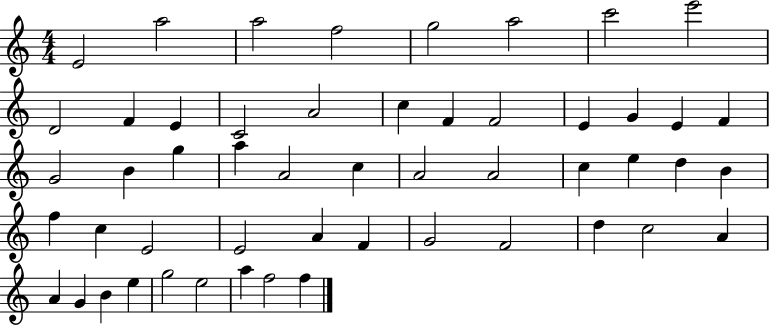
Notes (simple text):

E4/h A5/h A5/h F5/h G5/h A5/h C6/h E6/h D4/h F4/q E4/q C4/h A4/h C5/q F4/q F4/h E4/q G4/q E4/q F4/q G4/h B4/q G5/q A5/q A4/h C5/q A4/h A4/h C5/q E5/q D5/q B4/q F5/q C5/q E4/h E4/h A4/q F4/q G4/h F4/h D5/q C5/h A4/q A4/q G4/q B4/q E5/q G5/h E5/h A5/q F5/h F5/q